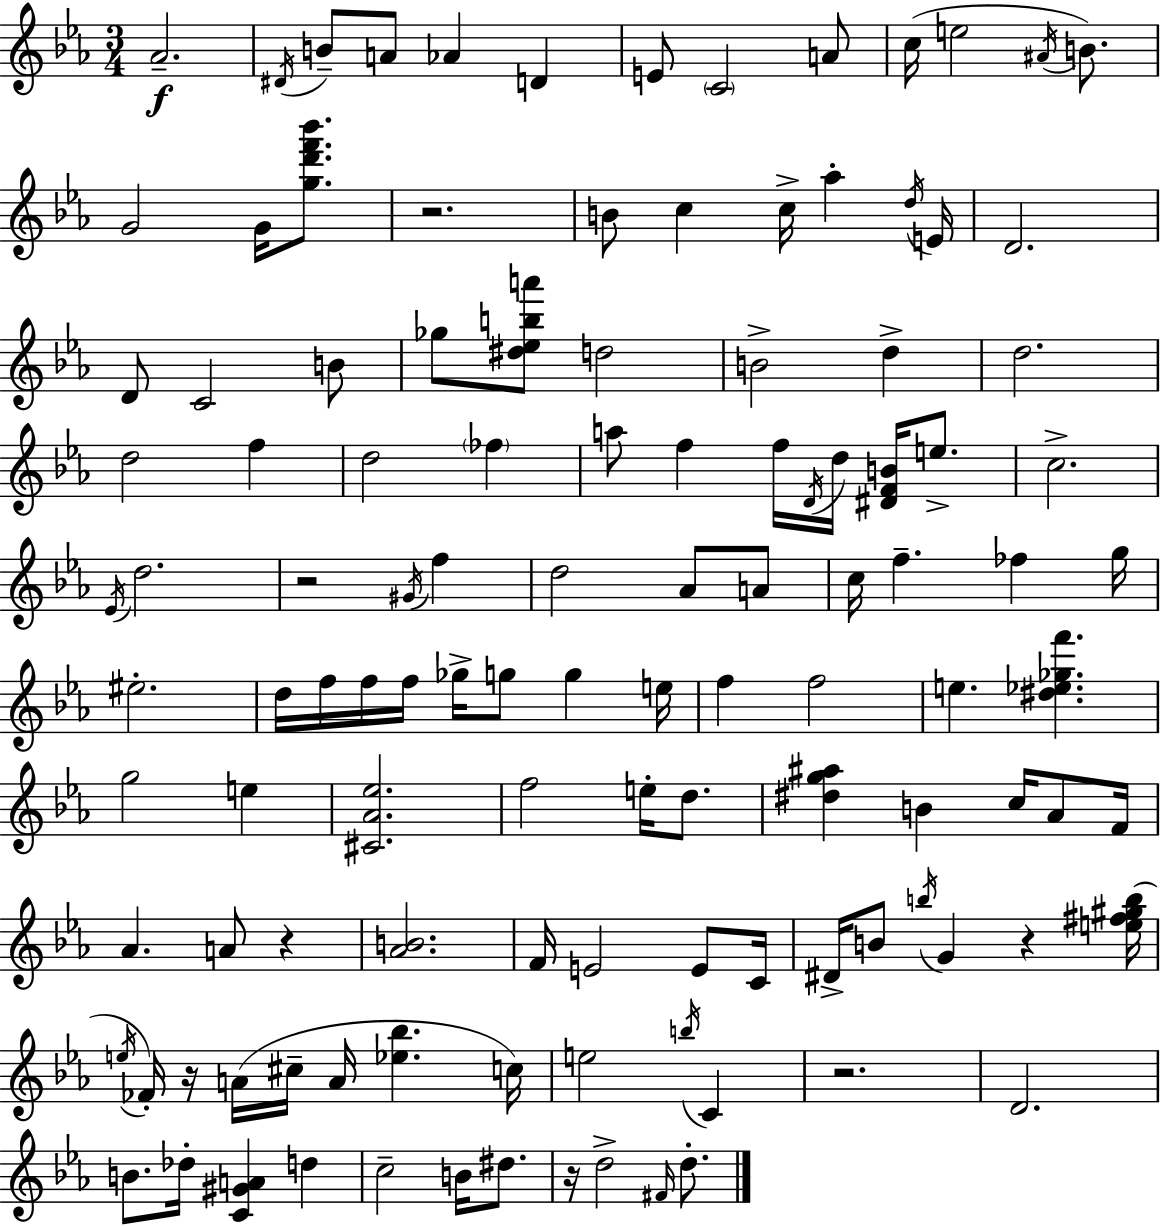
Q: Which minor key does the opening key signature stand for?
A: C minor